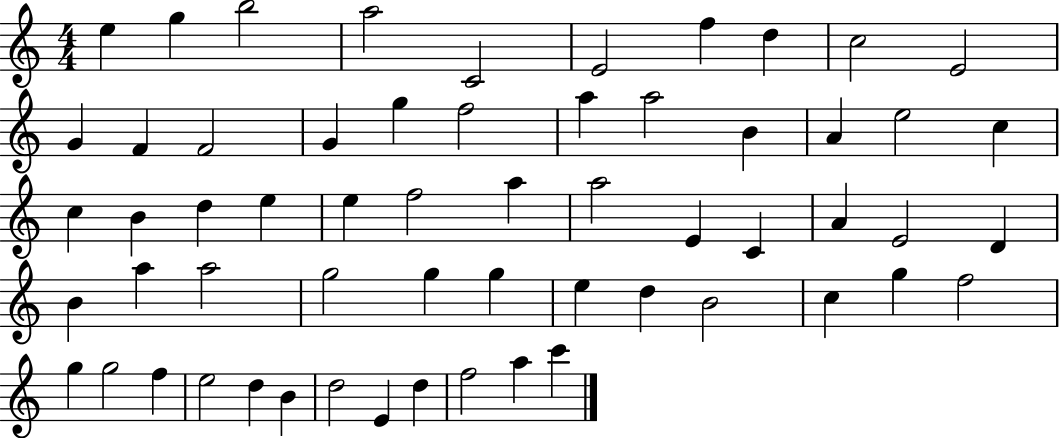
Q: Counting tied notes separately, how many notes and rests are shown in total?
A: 59